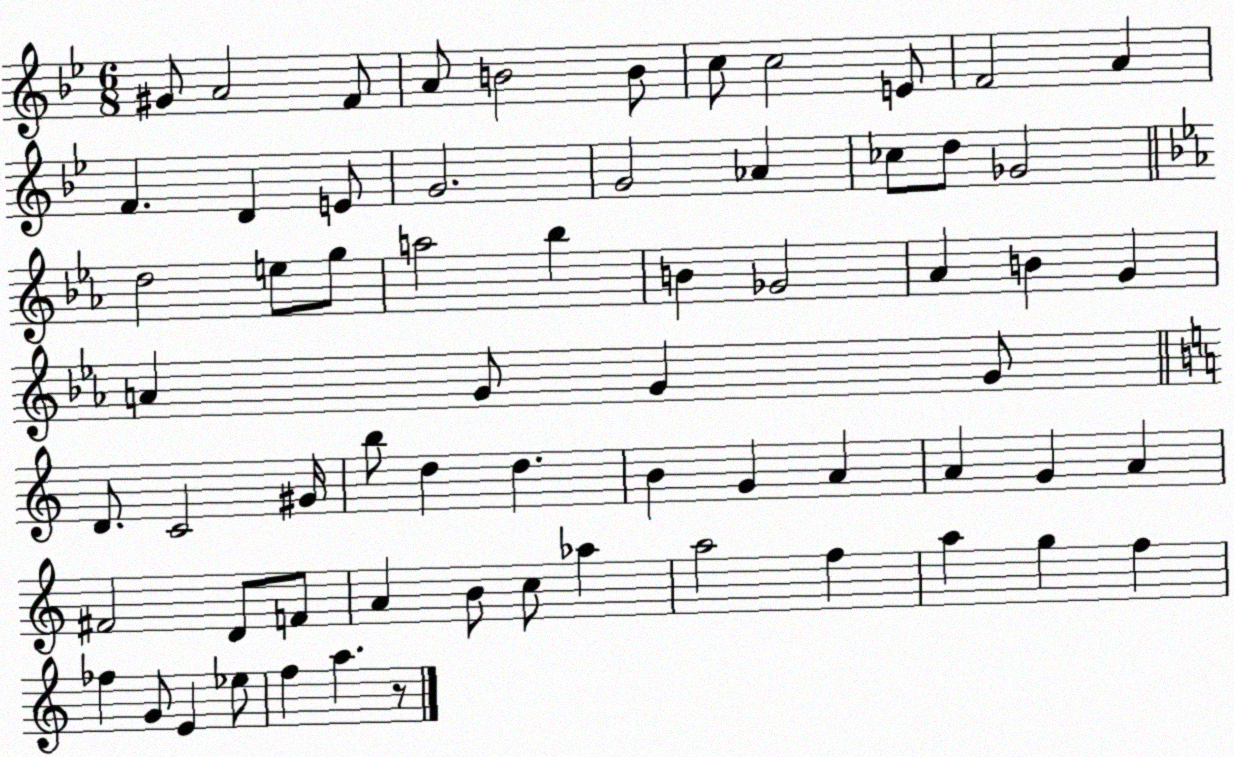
X:1
T:
M:6/8
L:1/8
K:Bb
^G A4 F | A =B4 =B | c c4 =E | F4 A2 |
F3 D2 =E | G6 | G4 _A2 | _c d _G4 ||
K:Eb
d4 =e g | =a4 b2 | =B2 _G4 | A2 =B2 G2 |
=A2 G G2 G ||
K:C
D3/2 C4 ^G/2 | b d2 d3 | B2 G2 A2 | A2 G2 A2 |
^F4 D =F | A2 B c _a2 | a4 f2 | a2 g2 f2 |
_f2 G E2 _e | f2 a3 z |]